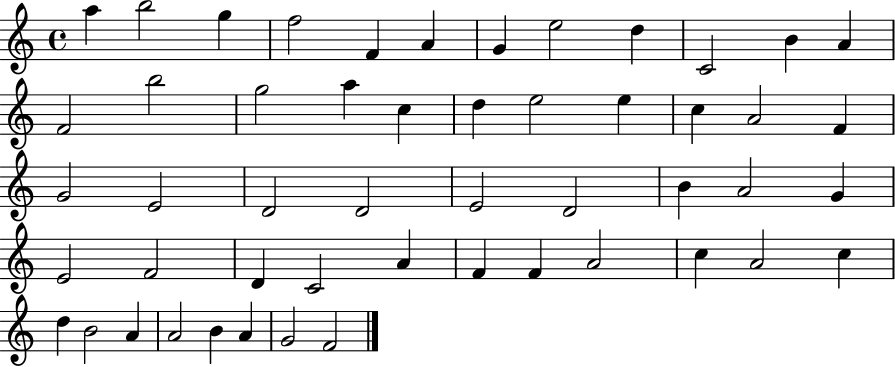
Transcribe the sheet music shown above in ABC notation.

X:1
T:
M:C
L:1/8
K:C
a2 b4 g2 | f4 F2 A2 | G2 e4 d2 | C4 B2 A2 |
F4 b4 | g4 a2 c2 | d2 e4 e2 | c2 A4 F2 |
G4 E4 | D4 D4 | E4 D4 | B2 A4 G2 |
E4 F4 | D2 C4 A2 | F2 F2 A4 | c2 A4 c2 |
d2 B4 A2 | A4 B2 A2 | G4 F4 |]